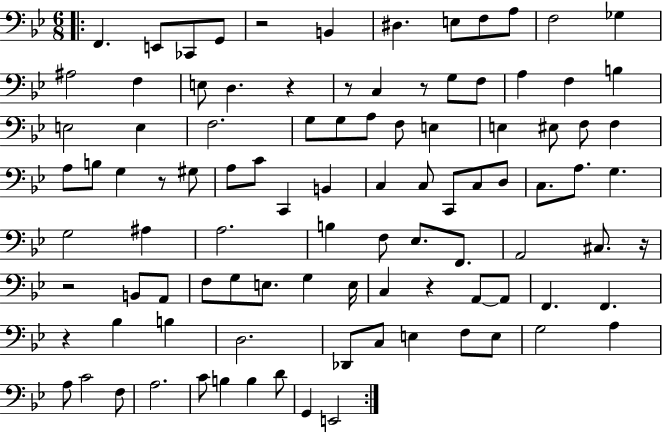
{
  \clef bass
  \numericTimeSignature
  \time 6/8
  \key bes \major
  \repeat volta 2 { \bar ".|:" f,4. e,8 ces,8 g,8 | r2 b,4 | dis4. e8 f8 a8 | f2 ges4 | \break ais2 f4 | e8 d4. r4 | r8 c4 r8 g8 f8 | a4 f4 b4 | \break e2 e4 | f2. | g8 g8 a8 f8 e4 | e4 eis8 f8 f4 | \break a8 b8 g4 r8 gis8 | a8 c'8 c,4 b,4 | c4 c8 c,8 c8 d8 | c8. a8. g4. | \break g2 ais4 | a2. | b4 f8 ees8. f,8. | a,2 cis8. r16 | \break r2 b,8 a,8 | f8 g8 e8. g4 e16 | c4 r4 a,8~ a,8 | f,4. f,4. | \break r4 bes4 b4 | d2. | des,8 c8 e4 f8 e8 | g2 a4 | \break a8 c'2 f8 | a2. | c'8 b4 b4 d'8 | g,4 e,2 | \break }
}